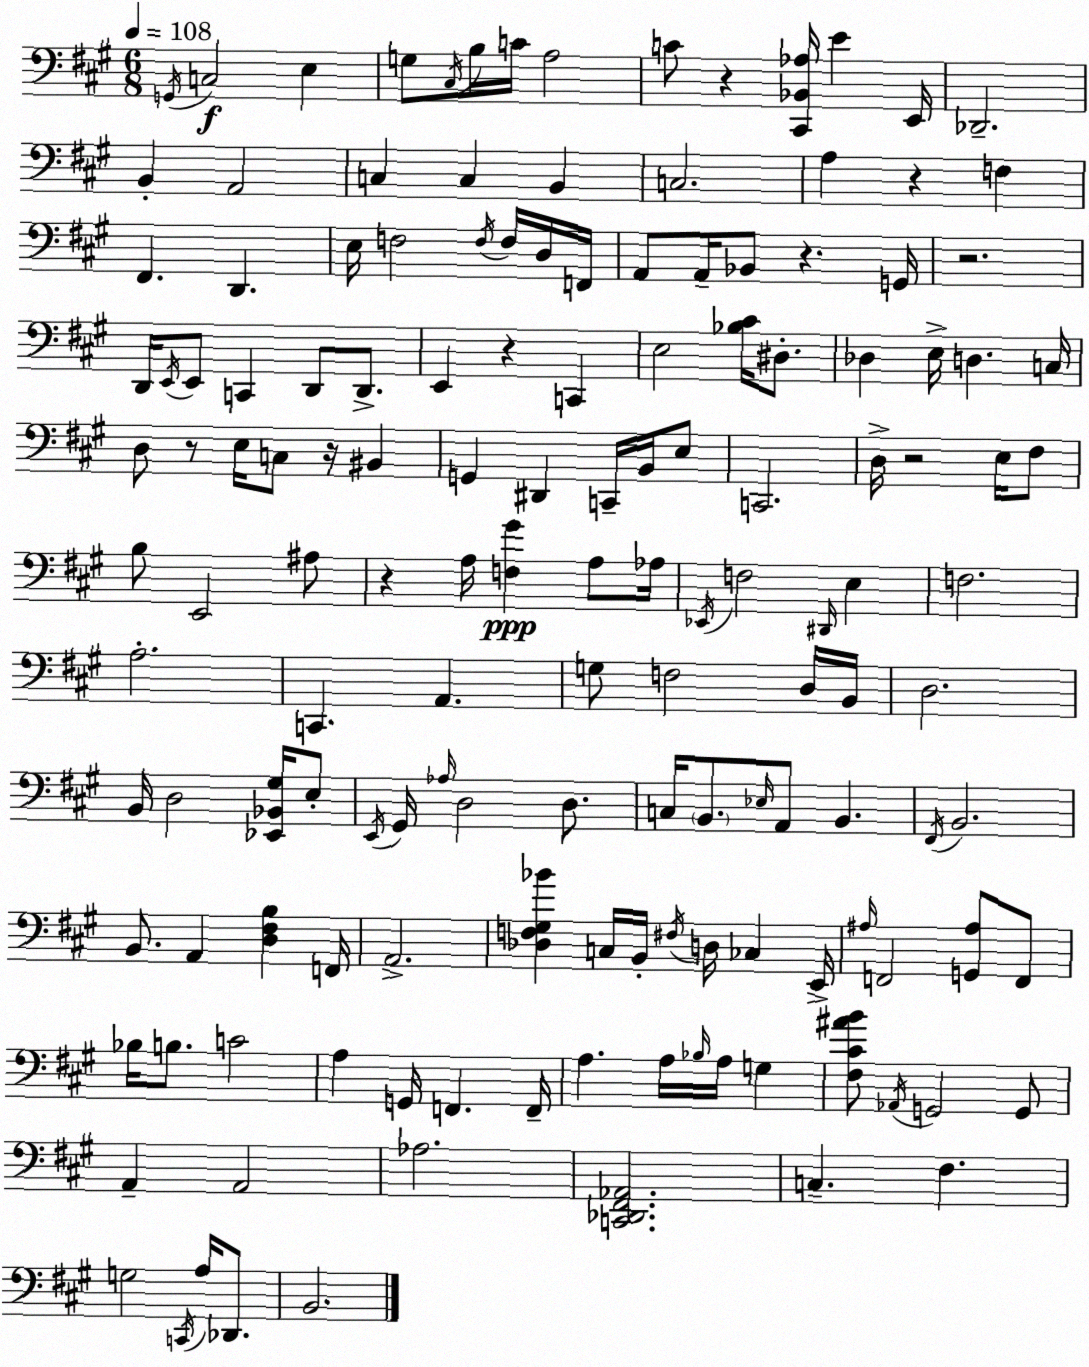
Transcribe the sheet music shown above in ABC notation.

X:1
T:
M:6/8
L:1/8
Q:1/4=108
K:A clef=bass
{/=G,,/2} !f!=C,4 E,2 | =G, {/C,/2} B,/2 =C/2 A,4 | =C z2 [^C,,_B,,_A,]/2 E2 E,,/2 | !tenuto!_D,,6 |
.B,,2 A,,4 | =C,2 =C,2 B,,2 | =C,6 | A,2 z2 =F,2 |
F,,3 D,,3 | E,/2 =F,4 {/=F,/2} =F,/2 D,/2 =F,,/2 | A,, !tenuto!A,,/2 _B,, z3 =G,,/2 | z6 |
D,,/2 {/E,,/2} E,, =C,,2 D,, !accent!D,,3/2 | E,,2 z2 =C,,2 | E,4 [_B,C]/2 .^D,3/2 | _D,2 !accent!E,/2 =D,3 =C,/2 |
D, z E,/2 =C, z/2 ^B,,2 | =G,,2 ^D,,2 !tenuto!=C,,/2 B,,/2 E, | =C,,6 | !accent!D,/2 z4 E,/2 F, |
B, E,,4 ^A, | z2 A,/2 !ppp![=F,G]2 A, _A,/2 | {/_E,,/2} =F,4 {^D,,/2} =E,2 | =F,6 |
.A,6 | =C,,3 A,,3 | =G, =F,4 D,/2 B,,/2 | D,6 |
B,,/2 D,4 [_E,,_B,,G,]/2 .=E, | {/E,,/2} G,,/2 {_A,/2} D,4 D,3/2 | =C,/2 B,,3/2 {_E,/2} A,, B,,3 | {/F,,/2} B,,6 |
B,,3/2 A,,2 [D,F,B,]2 =F,,/2 | !accent!A,,6 | [_D,=F,G,_B]2 =C,/2 .=B,,/2 {/^F,/2} =D,/2 _C,2 !accent!E,,/2 | {^A,/2} =F,,4 [=G,,^A,] =F,, |
_B,/2 =B,3/2 =C4 | A,2 =G,,/2 =F,,3 !tenuto!=F,,/2 | A,3 A,/2 {_B,/2} A,/2 =G,2 | [F,C^AB] {/_A,,/2} =G,,4 =G,, |
!tenuto!A,,2 A,,4 | _A,6 | [=C,,_D,,F,,_A,,]6 | !tenuto!=C,3 F,3 |
=G,4 {/=C,,/2} A,/2 _D,,3/2 | B,,6 |]